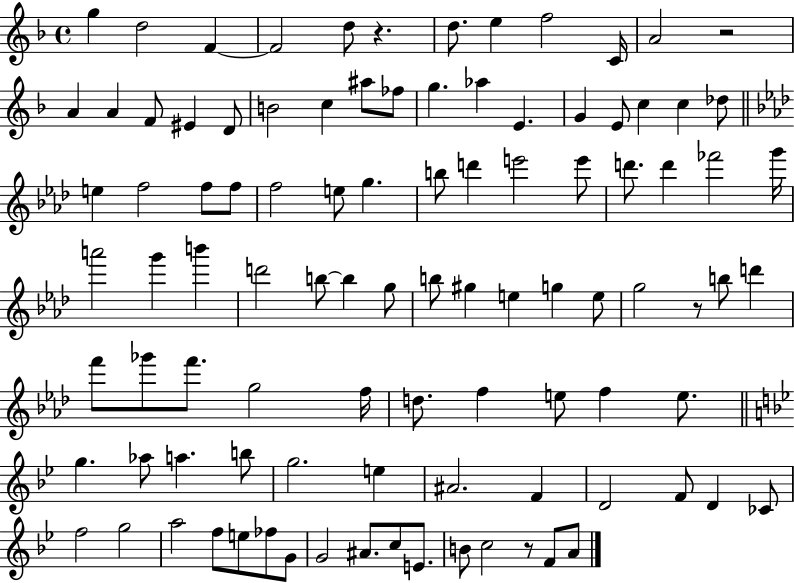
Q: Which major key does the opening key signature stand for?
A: F major